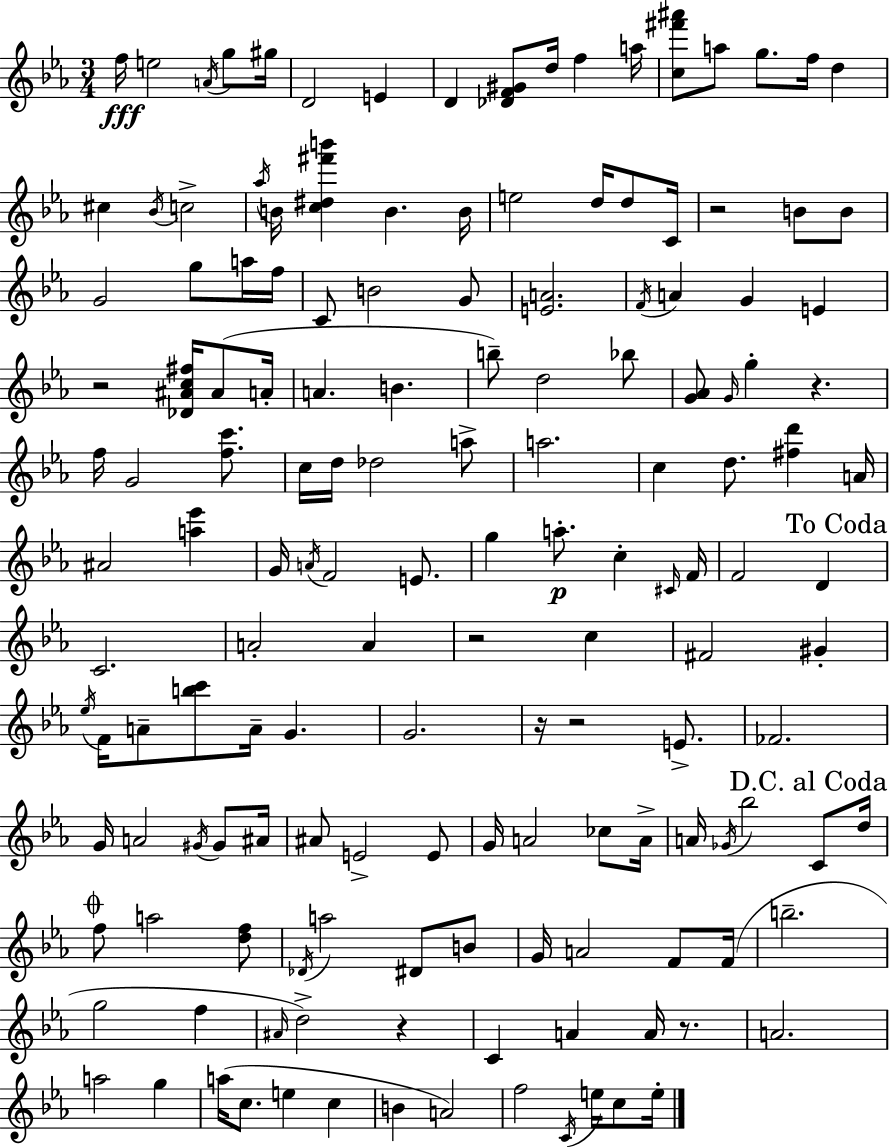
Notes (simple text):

F5/s E5/h {A4/s} G5/e G#5/s D4/h E4/q D4/q [Db4,F4,G#4]/e D5/s F5/q A5/s [C5,F#6,A#6]/e A5/e G5/e. F5/s D5/q C#5/q {Bb4/s} C5/h {Ab5/s} B4/s [C5,D#5,F#6,B6]/q B4/q. B4/s E5/h D5/s D5/e C4/s R/h B4/e B4/e G4/h G5/e A5/s F5/s C4/e B4/h G4/e [E4,A4]/h. {F4/s} A4/q G4/q E4/q R/h [Db4,A#4,C5,F#5]/s A#4/e A4/s A4/q. B4/q. B5/e D5/h Bb5/e [G4,Ab4]/e {G4/s} G5/q R/q. F5/s G4/h [F5,C6]/e. C5/s D5/s Db5/h A5/e A5/h. C5/q D5/e. [F#5,D6]/q A4/s A#4/h [A5,Eb6]/q G4/s {A4/s} F4/h E4/e. G5/q A5/e. C5/q {C#4/s} F4/s F4/h D4/q C4/h. A4/h A4/q R/h C5/q F#4/h G#4/q {Eb5/s} F4/s A4/e [B5,C6]/e A4/s G4/q. G4/h. R/s R/h E4/e. Fb4/h. G4/s A4/h {G#4/s} G#4/e A#4/s A#4/e E4/h E4/e G4/s A4/h Cb5/e A4/s A4/s {Gb4/s} Bb5/h C4/e D5/s F5/e A5/h [D5,F5]/e {Db4/s} A5/h D#4/e B4/e G4/s A4/h F4/e F4/s B5/h. G5/h F5/q {A#4/s} D5/h R/q C4/q A4/q A4/s R/e. A4/h. A5/h G5/q A5/s C5/e. E5/q C5/q B4/q A4/h F5/h {C4/s} E5/s C5/e E5/s